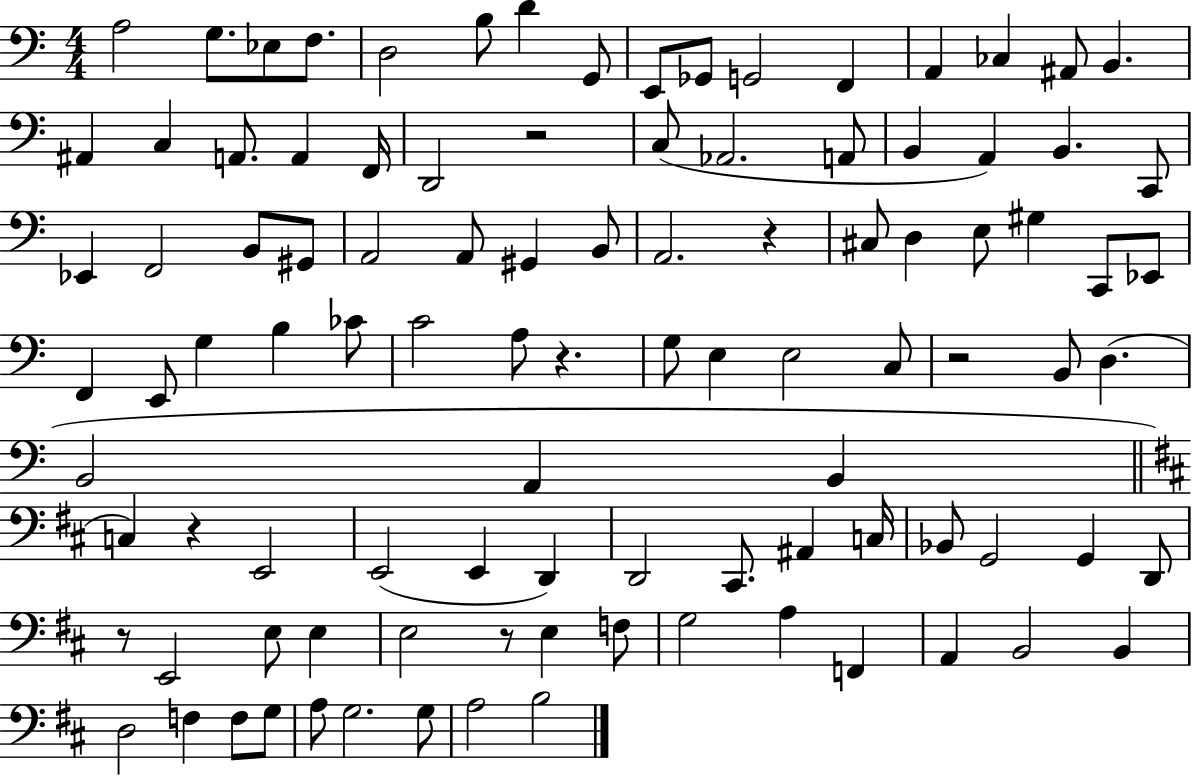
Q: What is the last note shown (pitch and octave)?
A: B3